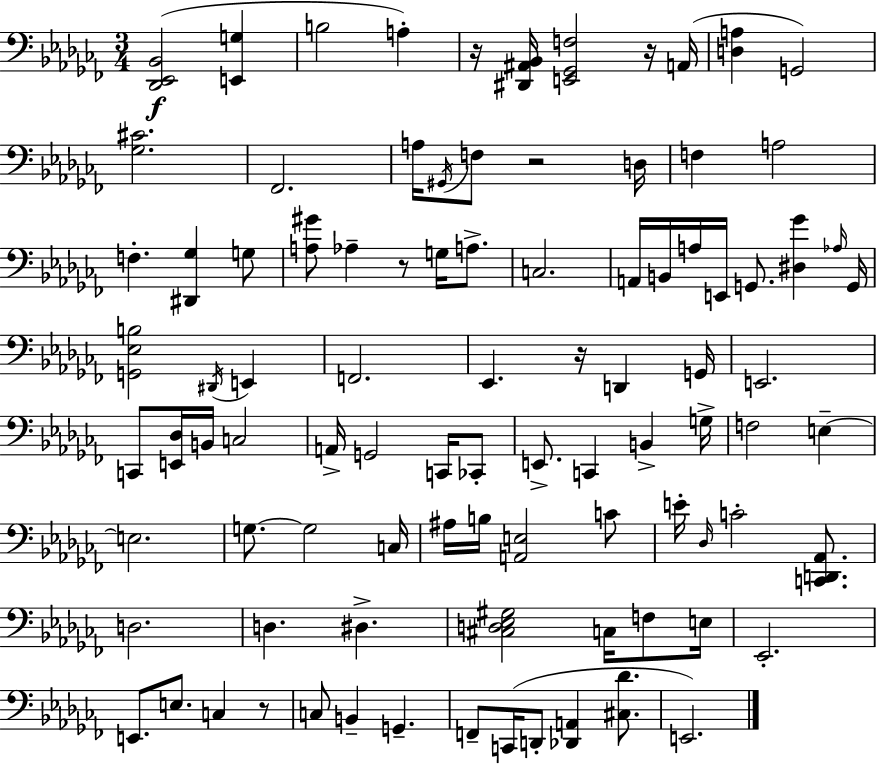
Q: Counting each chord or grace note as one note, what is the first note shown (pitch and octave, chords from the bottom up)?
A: [Db2,Eb2,Bb2]